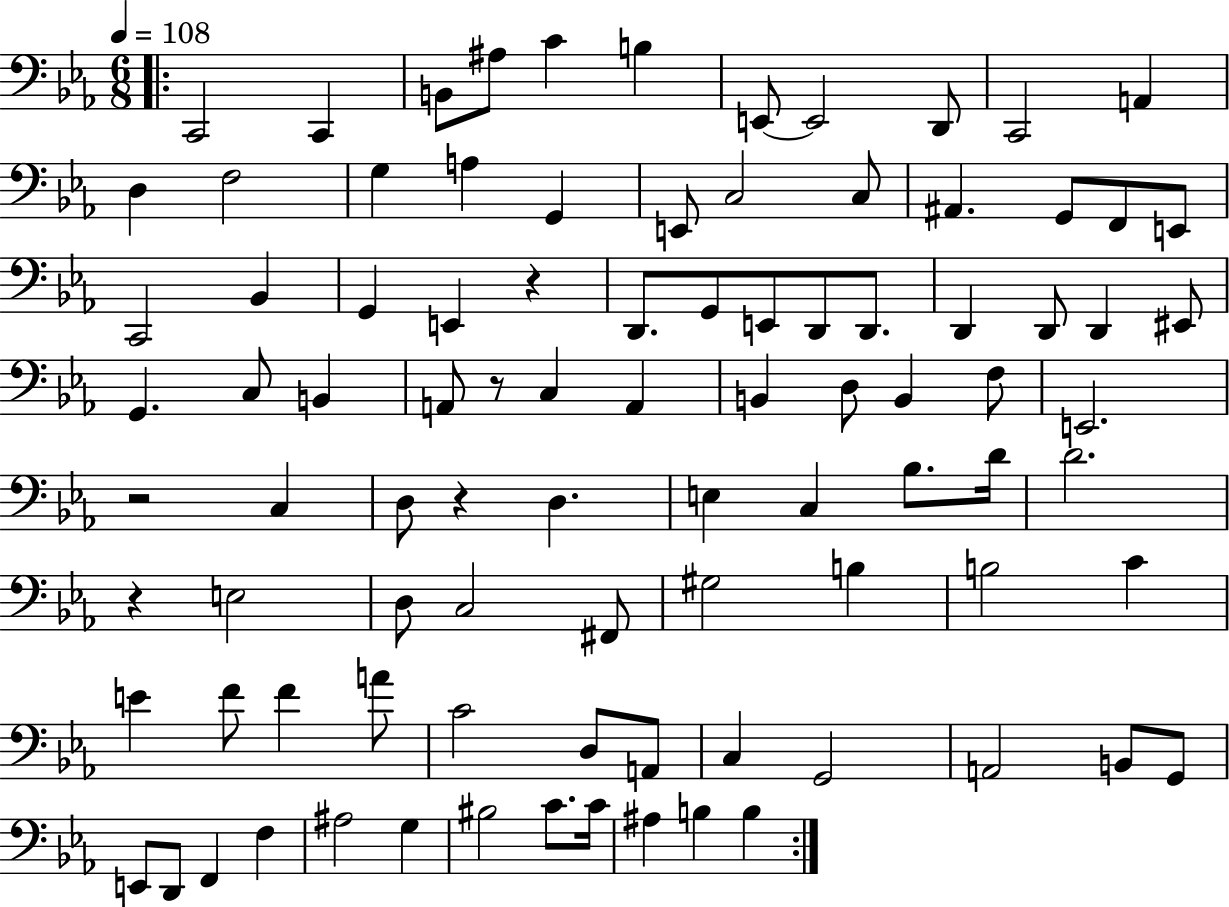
X:1
T:
M:6/8
L:1/8
Q:1/4=108
K:Eb clef=bass
|: C,,4 C,,2 | =B,, ^A, C2 =B,2 | =E,,- =E,,4 D,, | C,,4 =A,,2 |
D,2 F,4 | G,2 =A,2 G,,2 | =E,, C,4 C, | ^A,,3 G,, F,, =E,, |
C,,4 B,,2 | G,,2 =E,,2 z2 | D,,3/2 G,, =E,, D,, D,,3/2 | D,,2 D,, D,,2 ^E,, |
G,,3 C, =B,,2 | =A,, z C,2 =A,,2 | =B,,2 D, =B,,2 F, | =E,,6 |
z4 C,2 | D, z2 D,3 | =E,2 C,2 B,3/2 D/2 | D6 |
z2 =E,4 | D, C,4 ^F,, | ^G,4 =B,2 | =B,4 C2 |
=E2 F F2 =A | C4 D, =A,, | C,2 G,,4 | =A,,4 =B,, G,, |
=E,, D,, F,,2 F,2 | ^A,4 G,2 | ^B,4 C3/2 C/2 | ^A,2 =B,2 =B,2 :|